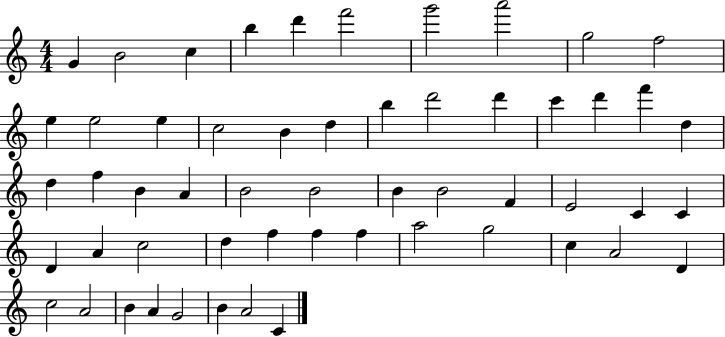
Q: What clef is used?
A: treble